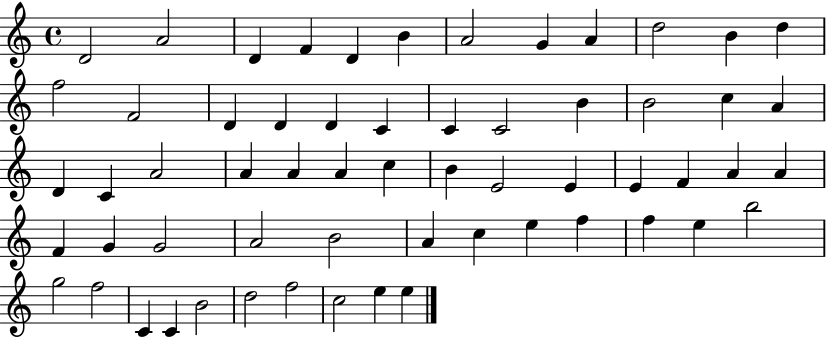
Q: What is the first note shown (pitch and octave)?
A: D4